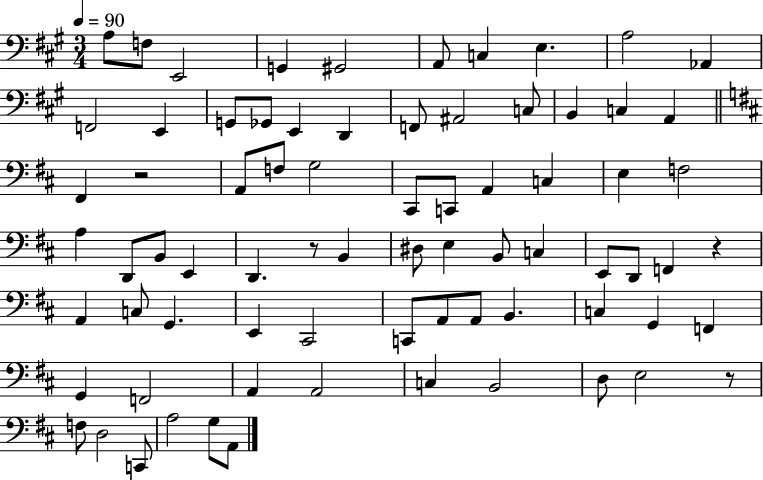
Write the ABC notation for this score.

X:1
T:
M:3/4
L:1/8
Q:1/4=90
K:A clef=bass
A, =F, E,,4 | =G,,2 ^G,,4 | A,, =C,2 E,3 | A,4 _A,,2 |
=F,,4 E,,2 | =G,, _G,, E,,2 D,,2 | =F,, ^A,,4 =C, | B,,2 =C,2 A,,2 ||
K:Bm clef=bass
F,,2 z4 | A,, =F, G,4 | C,, =C,, A,,2 =C,2 | E,2 =F,4 |
A,2 D,, B,, E,,2 | D,,3 z B,,2 | ^D, E,2 B,, =C,2 | E,, D,, =F,,2 z2 |
A,,2 =C, G,,3 | E,,2 C,,4 | =C,, A,, A,, B,,3 | =C,2 G,,2 =F,,2 |
G,,2 =F,,4 | A,,2 A,,4 | =C,2 B,,4 | D, E,4 z |
=F, D,4 =C,, | A,4 G, A,, |]